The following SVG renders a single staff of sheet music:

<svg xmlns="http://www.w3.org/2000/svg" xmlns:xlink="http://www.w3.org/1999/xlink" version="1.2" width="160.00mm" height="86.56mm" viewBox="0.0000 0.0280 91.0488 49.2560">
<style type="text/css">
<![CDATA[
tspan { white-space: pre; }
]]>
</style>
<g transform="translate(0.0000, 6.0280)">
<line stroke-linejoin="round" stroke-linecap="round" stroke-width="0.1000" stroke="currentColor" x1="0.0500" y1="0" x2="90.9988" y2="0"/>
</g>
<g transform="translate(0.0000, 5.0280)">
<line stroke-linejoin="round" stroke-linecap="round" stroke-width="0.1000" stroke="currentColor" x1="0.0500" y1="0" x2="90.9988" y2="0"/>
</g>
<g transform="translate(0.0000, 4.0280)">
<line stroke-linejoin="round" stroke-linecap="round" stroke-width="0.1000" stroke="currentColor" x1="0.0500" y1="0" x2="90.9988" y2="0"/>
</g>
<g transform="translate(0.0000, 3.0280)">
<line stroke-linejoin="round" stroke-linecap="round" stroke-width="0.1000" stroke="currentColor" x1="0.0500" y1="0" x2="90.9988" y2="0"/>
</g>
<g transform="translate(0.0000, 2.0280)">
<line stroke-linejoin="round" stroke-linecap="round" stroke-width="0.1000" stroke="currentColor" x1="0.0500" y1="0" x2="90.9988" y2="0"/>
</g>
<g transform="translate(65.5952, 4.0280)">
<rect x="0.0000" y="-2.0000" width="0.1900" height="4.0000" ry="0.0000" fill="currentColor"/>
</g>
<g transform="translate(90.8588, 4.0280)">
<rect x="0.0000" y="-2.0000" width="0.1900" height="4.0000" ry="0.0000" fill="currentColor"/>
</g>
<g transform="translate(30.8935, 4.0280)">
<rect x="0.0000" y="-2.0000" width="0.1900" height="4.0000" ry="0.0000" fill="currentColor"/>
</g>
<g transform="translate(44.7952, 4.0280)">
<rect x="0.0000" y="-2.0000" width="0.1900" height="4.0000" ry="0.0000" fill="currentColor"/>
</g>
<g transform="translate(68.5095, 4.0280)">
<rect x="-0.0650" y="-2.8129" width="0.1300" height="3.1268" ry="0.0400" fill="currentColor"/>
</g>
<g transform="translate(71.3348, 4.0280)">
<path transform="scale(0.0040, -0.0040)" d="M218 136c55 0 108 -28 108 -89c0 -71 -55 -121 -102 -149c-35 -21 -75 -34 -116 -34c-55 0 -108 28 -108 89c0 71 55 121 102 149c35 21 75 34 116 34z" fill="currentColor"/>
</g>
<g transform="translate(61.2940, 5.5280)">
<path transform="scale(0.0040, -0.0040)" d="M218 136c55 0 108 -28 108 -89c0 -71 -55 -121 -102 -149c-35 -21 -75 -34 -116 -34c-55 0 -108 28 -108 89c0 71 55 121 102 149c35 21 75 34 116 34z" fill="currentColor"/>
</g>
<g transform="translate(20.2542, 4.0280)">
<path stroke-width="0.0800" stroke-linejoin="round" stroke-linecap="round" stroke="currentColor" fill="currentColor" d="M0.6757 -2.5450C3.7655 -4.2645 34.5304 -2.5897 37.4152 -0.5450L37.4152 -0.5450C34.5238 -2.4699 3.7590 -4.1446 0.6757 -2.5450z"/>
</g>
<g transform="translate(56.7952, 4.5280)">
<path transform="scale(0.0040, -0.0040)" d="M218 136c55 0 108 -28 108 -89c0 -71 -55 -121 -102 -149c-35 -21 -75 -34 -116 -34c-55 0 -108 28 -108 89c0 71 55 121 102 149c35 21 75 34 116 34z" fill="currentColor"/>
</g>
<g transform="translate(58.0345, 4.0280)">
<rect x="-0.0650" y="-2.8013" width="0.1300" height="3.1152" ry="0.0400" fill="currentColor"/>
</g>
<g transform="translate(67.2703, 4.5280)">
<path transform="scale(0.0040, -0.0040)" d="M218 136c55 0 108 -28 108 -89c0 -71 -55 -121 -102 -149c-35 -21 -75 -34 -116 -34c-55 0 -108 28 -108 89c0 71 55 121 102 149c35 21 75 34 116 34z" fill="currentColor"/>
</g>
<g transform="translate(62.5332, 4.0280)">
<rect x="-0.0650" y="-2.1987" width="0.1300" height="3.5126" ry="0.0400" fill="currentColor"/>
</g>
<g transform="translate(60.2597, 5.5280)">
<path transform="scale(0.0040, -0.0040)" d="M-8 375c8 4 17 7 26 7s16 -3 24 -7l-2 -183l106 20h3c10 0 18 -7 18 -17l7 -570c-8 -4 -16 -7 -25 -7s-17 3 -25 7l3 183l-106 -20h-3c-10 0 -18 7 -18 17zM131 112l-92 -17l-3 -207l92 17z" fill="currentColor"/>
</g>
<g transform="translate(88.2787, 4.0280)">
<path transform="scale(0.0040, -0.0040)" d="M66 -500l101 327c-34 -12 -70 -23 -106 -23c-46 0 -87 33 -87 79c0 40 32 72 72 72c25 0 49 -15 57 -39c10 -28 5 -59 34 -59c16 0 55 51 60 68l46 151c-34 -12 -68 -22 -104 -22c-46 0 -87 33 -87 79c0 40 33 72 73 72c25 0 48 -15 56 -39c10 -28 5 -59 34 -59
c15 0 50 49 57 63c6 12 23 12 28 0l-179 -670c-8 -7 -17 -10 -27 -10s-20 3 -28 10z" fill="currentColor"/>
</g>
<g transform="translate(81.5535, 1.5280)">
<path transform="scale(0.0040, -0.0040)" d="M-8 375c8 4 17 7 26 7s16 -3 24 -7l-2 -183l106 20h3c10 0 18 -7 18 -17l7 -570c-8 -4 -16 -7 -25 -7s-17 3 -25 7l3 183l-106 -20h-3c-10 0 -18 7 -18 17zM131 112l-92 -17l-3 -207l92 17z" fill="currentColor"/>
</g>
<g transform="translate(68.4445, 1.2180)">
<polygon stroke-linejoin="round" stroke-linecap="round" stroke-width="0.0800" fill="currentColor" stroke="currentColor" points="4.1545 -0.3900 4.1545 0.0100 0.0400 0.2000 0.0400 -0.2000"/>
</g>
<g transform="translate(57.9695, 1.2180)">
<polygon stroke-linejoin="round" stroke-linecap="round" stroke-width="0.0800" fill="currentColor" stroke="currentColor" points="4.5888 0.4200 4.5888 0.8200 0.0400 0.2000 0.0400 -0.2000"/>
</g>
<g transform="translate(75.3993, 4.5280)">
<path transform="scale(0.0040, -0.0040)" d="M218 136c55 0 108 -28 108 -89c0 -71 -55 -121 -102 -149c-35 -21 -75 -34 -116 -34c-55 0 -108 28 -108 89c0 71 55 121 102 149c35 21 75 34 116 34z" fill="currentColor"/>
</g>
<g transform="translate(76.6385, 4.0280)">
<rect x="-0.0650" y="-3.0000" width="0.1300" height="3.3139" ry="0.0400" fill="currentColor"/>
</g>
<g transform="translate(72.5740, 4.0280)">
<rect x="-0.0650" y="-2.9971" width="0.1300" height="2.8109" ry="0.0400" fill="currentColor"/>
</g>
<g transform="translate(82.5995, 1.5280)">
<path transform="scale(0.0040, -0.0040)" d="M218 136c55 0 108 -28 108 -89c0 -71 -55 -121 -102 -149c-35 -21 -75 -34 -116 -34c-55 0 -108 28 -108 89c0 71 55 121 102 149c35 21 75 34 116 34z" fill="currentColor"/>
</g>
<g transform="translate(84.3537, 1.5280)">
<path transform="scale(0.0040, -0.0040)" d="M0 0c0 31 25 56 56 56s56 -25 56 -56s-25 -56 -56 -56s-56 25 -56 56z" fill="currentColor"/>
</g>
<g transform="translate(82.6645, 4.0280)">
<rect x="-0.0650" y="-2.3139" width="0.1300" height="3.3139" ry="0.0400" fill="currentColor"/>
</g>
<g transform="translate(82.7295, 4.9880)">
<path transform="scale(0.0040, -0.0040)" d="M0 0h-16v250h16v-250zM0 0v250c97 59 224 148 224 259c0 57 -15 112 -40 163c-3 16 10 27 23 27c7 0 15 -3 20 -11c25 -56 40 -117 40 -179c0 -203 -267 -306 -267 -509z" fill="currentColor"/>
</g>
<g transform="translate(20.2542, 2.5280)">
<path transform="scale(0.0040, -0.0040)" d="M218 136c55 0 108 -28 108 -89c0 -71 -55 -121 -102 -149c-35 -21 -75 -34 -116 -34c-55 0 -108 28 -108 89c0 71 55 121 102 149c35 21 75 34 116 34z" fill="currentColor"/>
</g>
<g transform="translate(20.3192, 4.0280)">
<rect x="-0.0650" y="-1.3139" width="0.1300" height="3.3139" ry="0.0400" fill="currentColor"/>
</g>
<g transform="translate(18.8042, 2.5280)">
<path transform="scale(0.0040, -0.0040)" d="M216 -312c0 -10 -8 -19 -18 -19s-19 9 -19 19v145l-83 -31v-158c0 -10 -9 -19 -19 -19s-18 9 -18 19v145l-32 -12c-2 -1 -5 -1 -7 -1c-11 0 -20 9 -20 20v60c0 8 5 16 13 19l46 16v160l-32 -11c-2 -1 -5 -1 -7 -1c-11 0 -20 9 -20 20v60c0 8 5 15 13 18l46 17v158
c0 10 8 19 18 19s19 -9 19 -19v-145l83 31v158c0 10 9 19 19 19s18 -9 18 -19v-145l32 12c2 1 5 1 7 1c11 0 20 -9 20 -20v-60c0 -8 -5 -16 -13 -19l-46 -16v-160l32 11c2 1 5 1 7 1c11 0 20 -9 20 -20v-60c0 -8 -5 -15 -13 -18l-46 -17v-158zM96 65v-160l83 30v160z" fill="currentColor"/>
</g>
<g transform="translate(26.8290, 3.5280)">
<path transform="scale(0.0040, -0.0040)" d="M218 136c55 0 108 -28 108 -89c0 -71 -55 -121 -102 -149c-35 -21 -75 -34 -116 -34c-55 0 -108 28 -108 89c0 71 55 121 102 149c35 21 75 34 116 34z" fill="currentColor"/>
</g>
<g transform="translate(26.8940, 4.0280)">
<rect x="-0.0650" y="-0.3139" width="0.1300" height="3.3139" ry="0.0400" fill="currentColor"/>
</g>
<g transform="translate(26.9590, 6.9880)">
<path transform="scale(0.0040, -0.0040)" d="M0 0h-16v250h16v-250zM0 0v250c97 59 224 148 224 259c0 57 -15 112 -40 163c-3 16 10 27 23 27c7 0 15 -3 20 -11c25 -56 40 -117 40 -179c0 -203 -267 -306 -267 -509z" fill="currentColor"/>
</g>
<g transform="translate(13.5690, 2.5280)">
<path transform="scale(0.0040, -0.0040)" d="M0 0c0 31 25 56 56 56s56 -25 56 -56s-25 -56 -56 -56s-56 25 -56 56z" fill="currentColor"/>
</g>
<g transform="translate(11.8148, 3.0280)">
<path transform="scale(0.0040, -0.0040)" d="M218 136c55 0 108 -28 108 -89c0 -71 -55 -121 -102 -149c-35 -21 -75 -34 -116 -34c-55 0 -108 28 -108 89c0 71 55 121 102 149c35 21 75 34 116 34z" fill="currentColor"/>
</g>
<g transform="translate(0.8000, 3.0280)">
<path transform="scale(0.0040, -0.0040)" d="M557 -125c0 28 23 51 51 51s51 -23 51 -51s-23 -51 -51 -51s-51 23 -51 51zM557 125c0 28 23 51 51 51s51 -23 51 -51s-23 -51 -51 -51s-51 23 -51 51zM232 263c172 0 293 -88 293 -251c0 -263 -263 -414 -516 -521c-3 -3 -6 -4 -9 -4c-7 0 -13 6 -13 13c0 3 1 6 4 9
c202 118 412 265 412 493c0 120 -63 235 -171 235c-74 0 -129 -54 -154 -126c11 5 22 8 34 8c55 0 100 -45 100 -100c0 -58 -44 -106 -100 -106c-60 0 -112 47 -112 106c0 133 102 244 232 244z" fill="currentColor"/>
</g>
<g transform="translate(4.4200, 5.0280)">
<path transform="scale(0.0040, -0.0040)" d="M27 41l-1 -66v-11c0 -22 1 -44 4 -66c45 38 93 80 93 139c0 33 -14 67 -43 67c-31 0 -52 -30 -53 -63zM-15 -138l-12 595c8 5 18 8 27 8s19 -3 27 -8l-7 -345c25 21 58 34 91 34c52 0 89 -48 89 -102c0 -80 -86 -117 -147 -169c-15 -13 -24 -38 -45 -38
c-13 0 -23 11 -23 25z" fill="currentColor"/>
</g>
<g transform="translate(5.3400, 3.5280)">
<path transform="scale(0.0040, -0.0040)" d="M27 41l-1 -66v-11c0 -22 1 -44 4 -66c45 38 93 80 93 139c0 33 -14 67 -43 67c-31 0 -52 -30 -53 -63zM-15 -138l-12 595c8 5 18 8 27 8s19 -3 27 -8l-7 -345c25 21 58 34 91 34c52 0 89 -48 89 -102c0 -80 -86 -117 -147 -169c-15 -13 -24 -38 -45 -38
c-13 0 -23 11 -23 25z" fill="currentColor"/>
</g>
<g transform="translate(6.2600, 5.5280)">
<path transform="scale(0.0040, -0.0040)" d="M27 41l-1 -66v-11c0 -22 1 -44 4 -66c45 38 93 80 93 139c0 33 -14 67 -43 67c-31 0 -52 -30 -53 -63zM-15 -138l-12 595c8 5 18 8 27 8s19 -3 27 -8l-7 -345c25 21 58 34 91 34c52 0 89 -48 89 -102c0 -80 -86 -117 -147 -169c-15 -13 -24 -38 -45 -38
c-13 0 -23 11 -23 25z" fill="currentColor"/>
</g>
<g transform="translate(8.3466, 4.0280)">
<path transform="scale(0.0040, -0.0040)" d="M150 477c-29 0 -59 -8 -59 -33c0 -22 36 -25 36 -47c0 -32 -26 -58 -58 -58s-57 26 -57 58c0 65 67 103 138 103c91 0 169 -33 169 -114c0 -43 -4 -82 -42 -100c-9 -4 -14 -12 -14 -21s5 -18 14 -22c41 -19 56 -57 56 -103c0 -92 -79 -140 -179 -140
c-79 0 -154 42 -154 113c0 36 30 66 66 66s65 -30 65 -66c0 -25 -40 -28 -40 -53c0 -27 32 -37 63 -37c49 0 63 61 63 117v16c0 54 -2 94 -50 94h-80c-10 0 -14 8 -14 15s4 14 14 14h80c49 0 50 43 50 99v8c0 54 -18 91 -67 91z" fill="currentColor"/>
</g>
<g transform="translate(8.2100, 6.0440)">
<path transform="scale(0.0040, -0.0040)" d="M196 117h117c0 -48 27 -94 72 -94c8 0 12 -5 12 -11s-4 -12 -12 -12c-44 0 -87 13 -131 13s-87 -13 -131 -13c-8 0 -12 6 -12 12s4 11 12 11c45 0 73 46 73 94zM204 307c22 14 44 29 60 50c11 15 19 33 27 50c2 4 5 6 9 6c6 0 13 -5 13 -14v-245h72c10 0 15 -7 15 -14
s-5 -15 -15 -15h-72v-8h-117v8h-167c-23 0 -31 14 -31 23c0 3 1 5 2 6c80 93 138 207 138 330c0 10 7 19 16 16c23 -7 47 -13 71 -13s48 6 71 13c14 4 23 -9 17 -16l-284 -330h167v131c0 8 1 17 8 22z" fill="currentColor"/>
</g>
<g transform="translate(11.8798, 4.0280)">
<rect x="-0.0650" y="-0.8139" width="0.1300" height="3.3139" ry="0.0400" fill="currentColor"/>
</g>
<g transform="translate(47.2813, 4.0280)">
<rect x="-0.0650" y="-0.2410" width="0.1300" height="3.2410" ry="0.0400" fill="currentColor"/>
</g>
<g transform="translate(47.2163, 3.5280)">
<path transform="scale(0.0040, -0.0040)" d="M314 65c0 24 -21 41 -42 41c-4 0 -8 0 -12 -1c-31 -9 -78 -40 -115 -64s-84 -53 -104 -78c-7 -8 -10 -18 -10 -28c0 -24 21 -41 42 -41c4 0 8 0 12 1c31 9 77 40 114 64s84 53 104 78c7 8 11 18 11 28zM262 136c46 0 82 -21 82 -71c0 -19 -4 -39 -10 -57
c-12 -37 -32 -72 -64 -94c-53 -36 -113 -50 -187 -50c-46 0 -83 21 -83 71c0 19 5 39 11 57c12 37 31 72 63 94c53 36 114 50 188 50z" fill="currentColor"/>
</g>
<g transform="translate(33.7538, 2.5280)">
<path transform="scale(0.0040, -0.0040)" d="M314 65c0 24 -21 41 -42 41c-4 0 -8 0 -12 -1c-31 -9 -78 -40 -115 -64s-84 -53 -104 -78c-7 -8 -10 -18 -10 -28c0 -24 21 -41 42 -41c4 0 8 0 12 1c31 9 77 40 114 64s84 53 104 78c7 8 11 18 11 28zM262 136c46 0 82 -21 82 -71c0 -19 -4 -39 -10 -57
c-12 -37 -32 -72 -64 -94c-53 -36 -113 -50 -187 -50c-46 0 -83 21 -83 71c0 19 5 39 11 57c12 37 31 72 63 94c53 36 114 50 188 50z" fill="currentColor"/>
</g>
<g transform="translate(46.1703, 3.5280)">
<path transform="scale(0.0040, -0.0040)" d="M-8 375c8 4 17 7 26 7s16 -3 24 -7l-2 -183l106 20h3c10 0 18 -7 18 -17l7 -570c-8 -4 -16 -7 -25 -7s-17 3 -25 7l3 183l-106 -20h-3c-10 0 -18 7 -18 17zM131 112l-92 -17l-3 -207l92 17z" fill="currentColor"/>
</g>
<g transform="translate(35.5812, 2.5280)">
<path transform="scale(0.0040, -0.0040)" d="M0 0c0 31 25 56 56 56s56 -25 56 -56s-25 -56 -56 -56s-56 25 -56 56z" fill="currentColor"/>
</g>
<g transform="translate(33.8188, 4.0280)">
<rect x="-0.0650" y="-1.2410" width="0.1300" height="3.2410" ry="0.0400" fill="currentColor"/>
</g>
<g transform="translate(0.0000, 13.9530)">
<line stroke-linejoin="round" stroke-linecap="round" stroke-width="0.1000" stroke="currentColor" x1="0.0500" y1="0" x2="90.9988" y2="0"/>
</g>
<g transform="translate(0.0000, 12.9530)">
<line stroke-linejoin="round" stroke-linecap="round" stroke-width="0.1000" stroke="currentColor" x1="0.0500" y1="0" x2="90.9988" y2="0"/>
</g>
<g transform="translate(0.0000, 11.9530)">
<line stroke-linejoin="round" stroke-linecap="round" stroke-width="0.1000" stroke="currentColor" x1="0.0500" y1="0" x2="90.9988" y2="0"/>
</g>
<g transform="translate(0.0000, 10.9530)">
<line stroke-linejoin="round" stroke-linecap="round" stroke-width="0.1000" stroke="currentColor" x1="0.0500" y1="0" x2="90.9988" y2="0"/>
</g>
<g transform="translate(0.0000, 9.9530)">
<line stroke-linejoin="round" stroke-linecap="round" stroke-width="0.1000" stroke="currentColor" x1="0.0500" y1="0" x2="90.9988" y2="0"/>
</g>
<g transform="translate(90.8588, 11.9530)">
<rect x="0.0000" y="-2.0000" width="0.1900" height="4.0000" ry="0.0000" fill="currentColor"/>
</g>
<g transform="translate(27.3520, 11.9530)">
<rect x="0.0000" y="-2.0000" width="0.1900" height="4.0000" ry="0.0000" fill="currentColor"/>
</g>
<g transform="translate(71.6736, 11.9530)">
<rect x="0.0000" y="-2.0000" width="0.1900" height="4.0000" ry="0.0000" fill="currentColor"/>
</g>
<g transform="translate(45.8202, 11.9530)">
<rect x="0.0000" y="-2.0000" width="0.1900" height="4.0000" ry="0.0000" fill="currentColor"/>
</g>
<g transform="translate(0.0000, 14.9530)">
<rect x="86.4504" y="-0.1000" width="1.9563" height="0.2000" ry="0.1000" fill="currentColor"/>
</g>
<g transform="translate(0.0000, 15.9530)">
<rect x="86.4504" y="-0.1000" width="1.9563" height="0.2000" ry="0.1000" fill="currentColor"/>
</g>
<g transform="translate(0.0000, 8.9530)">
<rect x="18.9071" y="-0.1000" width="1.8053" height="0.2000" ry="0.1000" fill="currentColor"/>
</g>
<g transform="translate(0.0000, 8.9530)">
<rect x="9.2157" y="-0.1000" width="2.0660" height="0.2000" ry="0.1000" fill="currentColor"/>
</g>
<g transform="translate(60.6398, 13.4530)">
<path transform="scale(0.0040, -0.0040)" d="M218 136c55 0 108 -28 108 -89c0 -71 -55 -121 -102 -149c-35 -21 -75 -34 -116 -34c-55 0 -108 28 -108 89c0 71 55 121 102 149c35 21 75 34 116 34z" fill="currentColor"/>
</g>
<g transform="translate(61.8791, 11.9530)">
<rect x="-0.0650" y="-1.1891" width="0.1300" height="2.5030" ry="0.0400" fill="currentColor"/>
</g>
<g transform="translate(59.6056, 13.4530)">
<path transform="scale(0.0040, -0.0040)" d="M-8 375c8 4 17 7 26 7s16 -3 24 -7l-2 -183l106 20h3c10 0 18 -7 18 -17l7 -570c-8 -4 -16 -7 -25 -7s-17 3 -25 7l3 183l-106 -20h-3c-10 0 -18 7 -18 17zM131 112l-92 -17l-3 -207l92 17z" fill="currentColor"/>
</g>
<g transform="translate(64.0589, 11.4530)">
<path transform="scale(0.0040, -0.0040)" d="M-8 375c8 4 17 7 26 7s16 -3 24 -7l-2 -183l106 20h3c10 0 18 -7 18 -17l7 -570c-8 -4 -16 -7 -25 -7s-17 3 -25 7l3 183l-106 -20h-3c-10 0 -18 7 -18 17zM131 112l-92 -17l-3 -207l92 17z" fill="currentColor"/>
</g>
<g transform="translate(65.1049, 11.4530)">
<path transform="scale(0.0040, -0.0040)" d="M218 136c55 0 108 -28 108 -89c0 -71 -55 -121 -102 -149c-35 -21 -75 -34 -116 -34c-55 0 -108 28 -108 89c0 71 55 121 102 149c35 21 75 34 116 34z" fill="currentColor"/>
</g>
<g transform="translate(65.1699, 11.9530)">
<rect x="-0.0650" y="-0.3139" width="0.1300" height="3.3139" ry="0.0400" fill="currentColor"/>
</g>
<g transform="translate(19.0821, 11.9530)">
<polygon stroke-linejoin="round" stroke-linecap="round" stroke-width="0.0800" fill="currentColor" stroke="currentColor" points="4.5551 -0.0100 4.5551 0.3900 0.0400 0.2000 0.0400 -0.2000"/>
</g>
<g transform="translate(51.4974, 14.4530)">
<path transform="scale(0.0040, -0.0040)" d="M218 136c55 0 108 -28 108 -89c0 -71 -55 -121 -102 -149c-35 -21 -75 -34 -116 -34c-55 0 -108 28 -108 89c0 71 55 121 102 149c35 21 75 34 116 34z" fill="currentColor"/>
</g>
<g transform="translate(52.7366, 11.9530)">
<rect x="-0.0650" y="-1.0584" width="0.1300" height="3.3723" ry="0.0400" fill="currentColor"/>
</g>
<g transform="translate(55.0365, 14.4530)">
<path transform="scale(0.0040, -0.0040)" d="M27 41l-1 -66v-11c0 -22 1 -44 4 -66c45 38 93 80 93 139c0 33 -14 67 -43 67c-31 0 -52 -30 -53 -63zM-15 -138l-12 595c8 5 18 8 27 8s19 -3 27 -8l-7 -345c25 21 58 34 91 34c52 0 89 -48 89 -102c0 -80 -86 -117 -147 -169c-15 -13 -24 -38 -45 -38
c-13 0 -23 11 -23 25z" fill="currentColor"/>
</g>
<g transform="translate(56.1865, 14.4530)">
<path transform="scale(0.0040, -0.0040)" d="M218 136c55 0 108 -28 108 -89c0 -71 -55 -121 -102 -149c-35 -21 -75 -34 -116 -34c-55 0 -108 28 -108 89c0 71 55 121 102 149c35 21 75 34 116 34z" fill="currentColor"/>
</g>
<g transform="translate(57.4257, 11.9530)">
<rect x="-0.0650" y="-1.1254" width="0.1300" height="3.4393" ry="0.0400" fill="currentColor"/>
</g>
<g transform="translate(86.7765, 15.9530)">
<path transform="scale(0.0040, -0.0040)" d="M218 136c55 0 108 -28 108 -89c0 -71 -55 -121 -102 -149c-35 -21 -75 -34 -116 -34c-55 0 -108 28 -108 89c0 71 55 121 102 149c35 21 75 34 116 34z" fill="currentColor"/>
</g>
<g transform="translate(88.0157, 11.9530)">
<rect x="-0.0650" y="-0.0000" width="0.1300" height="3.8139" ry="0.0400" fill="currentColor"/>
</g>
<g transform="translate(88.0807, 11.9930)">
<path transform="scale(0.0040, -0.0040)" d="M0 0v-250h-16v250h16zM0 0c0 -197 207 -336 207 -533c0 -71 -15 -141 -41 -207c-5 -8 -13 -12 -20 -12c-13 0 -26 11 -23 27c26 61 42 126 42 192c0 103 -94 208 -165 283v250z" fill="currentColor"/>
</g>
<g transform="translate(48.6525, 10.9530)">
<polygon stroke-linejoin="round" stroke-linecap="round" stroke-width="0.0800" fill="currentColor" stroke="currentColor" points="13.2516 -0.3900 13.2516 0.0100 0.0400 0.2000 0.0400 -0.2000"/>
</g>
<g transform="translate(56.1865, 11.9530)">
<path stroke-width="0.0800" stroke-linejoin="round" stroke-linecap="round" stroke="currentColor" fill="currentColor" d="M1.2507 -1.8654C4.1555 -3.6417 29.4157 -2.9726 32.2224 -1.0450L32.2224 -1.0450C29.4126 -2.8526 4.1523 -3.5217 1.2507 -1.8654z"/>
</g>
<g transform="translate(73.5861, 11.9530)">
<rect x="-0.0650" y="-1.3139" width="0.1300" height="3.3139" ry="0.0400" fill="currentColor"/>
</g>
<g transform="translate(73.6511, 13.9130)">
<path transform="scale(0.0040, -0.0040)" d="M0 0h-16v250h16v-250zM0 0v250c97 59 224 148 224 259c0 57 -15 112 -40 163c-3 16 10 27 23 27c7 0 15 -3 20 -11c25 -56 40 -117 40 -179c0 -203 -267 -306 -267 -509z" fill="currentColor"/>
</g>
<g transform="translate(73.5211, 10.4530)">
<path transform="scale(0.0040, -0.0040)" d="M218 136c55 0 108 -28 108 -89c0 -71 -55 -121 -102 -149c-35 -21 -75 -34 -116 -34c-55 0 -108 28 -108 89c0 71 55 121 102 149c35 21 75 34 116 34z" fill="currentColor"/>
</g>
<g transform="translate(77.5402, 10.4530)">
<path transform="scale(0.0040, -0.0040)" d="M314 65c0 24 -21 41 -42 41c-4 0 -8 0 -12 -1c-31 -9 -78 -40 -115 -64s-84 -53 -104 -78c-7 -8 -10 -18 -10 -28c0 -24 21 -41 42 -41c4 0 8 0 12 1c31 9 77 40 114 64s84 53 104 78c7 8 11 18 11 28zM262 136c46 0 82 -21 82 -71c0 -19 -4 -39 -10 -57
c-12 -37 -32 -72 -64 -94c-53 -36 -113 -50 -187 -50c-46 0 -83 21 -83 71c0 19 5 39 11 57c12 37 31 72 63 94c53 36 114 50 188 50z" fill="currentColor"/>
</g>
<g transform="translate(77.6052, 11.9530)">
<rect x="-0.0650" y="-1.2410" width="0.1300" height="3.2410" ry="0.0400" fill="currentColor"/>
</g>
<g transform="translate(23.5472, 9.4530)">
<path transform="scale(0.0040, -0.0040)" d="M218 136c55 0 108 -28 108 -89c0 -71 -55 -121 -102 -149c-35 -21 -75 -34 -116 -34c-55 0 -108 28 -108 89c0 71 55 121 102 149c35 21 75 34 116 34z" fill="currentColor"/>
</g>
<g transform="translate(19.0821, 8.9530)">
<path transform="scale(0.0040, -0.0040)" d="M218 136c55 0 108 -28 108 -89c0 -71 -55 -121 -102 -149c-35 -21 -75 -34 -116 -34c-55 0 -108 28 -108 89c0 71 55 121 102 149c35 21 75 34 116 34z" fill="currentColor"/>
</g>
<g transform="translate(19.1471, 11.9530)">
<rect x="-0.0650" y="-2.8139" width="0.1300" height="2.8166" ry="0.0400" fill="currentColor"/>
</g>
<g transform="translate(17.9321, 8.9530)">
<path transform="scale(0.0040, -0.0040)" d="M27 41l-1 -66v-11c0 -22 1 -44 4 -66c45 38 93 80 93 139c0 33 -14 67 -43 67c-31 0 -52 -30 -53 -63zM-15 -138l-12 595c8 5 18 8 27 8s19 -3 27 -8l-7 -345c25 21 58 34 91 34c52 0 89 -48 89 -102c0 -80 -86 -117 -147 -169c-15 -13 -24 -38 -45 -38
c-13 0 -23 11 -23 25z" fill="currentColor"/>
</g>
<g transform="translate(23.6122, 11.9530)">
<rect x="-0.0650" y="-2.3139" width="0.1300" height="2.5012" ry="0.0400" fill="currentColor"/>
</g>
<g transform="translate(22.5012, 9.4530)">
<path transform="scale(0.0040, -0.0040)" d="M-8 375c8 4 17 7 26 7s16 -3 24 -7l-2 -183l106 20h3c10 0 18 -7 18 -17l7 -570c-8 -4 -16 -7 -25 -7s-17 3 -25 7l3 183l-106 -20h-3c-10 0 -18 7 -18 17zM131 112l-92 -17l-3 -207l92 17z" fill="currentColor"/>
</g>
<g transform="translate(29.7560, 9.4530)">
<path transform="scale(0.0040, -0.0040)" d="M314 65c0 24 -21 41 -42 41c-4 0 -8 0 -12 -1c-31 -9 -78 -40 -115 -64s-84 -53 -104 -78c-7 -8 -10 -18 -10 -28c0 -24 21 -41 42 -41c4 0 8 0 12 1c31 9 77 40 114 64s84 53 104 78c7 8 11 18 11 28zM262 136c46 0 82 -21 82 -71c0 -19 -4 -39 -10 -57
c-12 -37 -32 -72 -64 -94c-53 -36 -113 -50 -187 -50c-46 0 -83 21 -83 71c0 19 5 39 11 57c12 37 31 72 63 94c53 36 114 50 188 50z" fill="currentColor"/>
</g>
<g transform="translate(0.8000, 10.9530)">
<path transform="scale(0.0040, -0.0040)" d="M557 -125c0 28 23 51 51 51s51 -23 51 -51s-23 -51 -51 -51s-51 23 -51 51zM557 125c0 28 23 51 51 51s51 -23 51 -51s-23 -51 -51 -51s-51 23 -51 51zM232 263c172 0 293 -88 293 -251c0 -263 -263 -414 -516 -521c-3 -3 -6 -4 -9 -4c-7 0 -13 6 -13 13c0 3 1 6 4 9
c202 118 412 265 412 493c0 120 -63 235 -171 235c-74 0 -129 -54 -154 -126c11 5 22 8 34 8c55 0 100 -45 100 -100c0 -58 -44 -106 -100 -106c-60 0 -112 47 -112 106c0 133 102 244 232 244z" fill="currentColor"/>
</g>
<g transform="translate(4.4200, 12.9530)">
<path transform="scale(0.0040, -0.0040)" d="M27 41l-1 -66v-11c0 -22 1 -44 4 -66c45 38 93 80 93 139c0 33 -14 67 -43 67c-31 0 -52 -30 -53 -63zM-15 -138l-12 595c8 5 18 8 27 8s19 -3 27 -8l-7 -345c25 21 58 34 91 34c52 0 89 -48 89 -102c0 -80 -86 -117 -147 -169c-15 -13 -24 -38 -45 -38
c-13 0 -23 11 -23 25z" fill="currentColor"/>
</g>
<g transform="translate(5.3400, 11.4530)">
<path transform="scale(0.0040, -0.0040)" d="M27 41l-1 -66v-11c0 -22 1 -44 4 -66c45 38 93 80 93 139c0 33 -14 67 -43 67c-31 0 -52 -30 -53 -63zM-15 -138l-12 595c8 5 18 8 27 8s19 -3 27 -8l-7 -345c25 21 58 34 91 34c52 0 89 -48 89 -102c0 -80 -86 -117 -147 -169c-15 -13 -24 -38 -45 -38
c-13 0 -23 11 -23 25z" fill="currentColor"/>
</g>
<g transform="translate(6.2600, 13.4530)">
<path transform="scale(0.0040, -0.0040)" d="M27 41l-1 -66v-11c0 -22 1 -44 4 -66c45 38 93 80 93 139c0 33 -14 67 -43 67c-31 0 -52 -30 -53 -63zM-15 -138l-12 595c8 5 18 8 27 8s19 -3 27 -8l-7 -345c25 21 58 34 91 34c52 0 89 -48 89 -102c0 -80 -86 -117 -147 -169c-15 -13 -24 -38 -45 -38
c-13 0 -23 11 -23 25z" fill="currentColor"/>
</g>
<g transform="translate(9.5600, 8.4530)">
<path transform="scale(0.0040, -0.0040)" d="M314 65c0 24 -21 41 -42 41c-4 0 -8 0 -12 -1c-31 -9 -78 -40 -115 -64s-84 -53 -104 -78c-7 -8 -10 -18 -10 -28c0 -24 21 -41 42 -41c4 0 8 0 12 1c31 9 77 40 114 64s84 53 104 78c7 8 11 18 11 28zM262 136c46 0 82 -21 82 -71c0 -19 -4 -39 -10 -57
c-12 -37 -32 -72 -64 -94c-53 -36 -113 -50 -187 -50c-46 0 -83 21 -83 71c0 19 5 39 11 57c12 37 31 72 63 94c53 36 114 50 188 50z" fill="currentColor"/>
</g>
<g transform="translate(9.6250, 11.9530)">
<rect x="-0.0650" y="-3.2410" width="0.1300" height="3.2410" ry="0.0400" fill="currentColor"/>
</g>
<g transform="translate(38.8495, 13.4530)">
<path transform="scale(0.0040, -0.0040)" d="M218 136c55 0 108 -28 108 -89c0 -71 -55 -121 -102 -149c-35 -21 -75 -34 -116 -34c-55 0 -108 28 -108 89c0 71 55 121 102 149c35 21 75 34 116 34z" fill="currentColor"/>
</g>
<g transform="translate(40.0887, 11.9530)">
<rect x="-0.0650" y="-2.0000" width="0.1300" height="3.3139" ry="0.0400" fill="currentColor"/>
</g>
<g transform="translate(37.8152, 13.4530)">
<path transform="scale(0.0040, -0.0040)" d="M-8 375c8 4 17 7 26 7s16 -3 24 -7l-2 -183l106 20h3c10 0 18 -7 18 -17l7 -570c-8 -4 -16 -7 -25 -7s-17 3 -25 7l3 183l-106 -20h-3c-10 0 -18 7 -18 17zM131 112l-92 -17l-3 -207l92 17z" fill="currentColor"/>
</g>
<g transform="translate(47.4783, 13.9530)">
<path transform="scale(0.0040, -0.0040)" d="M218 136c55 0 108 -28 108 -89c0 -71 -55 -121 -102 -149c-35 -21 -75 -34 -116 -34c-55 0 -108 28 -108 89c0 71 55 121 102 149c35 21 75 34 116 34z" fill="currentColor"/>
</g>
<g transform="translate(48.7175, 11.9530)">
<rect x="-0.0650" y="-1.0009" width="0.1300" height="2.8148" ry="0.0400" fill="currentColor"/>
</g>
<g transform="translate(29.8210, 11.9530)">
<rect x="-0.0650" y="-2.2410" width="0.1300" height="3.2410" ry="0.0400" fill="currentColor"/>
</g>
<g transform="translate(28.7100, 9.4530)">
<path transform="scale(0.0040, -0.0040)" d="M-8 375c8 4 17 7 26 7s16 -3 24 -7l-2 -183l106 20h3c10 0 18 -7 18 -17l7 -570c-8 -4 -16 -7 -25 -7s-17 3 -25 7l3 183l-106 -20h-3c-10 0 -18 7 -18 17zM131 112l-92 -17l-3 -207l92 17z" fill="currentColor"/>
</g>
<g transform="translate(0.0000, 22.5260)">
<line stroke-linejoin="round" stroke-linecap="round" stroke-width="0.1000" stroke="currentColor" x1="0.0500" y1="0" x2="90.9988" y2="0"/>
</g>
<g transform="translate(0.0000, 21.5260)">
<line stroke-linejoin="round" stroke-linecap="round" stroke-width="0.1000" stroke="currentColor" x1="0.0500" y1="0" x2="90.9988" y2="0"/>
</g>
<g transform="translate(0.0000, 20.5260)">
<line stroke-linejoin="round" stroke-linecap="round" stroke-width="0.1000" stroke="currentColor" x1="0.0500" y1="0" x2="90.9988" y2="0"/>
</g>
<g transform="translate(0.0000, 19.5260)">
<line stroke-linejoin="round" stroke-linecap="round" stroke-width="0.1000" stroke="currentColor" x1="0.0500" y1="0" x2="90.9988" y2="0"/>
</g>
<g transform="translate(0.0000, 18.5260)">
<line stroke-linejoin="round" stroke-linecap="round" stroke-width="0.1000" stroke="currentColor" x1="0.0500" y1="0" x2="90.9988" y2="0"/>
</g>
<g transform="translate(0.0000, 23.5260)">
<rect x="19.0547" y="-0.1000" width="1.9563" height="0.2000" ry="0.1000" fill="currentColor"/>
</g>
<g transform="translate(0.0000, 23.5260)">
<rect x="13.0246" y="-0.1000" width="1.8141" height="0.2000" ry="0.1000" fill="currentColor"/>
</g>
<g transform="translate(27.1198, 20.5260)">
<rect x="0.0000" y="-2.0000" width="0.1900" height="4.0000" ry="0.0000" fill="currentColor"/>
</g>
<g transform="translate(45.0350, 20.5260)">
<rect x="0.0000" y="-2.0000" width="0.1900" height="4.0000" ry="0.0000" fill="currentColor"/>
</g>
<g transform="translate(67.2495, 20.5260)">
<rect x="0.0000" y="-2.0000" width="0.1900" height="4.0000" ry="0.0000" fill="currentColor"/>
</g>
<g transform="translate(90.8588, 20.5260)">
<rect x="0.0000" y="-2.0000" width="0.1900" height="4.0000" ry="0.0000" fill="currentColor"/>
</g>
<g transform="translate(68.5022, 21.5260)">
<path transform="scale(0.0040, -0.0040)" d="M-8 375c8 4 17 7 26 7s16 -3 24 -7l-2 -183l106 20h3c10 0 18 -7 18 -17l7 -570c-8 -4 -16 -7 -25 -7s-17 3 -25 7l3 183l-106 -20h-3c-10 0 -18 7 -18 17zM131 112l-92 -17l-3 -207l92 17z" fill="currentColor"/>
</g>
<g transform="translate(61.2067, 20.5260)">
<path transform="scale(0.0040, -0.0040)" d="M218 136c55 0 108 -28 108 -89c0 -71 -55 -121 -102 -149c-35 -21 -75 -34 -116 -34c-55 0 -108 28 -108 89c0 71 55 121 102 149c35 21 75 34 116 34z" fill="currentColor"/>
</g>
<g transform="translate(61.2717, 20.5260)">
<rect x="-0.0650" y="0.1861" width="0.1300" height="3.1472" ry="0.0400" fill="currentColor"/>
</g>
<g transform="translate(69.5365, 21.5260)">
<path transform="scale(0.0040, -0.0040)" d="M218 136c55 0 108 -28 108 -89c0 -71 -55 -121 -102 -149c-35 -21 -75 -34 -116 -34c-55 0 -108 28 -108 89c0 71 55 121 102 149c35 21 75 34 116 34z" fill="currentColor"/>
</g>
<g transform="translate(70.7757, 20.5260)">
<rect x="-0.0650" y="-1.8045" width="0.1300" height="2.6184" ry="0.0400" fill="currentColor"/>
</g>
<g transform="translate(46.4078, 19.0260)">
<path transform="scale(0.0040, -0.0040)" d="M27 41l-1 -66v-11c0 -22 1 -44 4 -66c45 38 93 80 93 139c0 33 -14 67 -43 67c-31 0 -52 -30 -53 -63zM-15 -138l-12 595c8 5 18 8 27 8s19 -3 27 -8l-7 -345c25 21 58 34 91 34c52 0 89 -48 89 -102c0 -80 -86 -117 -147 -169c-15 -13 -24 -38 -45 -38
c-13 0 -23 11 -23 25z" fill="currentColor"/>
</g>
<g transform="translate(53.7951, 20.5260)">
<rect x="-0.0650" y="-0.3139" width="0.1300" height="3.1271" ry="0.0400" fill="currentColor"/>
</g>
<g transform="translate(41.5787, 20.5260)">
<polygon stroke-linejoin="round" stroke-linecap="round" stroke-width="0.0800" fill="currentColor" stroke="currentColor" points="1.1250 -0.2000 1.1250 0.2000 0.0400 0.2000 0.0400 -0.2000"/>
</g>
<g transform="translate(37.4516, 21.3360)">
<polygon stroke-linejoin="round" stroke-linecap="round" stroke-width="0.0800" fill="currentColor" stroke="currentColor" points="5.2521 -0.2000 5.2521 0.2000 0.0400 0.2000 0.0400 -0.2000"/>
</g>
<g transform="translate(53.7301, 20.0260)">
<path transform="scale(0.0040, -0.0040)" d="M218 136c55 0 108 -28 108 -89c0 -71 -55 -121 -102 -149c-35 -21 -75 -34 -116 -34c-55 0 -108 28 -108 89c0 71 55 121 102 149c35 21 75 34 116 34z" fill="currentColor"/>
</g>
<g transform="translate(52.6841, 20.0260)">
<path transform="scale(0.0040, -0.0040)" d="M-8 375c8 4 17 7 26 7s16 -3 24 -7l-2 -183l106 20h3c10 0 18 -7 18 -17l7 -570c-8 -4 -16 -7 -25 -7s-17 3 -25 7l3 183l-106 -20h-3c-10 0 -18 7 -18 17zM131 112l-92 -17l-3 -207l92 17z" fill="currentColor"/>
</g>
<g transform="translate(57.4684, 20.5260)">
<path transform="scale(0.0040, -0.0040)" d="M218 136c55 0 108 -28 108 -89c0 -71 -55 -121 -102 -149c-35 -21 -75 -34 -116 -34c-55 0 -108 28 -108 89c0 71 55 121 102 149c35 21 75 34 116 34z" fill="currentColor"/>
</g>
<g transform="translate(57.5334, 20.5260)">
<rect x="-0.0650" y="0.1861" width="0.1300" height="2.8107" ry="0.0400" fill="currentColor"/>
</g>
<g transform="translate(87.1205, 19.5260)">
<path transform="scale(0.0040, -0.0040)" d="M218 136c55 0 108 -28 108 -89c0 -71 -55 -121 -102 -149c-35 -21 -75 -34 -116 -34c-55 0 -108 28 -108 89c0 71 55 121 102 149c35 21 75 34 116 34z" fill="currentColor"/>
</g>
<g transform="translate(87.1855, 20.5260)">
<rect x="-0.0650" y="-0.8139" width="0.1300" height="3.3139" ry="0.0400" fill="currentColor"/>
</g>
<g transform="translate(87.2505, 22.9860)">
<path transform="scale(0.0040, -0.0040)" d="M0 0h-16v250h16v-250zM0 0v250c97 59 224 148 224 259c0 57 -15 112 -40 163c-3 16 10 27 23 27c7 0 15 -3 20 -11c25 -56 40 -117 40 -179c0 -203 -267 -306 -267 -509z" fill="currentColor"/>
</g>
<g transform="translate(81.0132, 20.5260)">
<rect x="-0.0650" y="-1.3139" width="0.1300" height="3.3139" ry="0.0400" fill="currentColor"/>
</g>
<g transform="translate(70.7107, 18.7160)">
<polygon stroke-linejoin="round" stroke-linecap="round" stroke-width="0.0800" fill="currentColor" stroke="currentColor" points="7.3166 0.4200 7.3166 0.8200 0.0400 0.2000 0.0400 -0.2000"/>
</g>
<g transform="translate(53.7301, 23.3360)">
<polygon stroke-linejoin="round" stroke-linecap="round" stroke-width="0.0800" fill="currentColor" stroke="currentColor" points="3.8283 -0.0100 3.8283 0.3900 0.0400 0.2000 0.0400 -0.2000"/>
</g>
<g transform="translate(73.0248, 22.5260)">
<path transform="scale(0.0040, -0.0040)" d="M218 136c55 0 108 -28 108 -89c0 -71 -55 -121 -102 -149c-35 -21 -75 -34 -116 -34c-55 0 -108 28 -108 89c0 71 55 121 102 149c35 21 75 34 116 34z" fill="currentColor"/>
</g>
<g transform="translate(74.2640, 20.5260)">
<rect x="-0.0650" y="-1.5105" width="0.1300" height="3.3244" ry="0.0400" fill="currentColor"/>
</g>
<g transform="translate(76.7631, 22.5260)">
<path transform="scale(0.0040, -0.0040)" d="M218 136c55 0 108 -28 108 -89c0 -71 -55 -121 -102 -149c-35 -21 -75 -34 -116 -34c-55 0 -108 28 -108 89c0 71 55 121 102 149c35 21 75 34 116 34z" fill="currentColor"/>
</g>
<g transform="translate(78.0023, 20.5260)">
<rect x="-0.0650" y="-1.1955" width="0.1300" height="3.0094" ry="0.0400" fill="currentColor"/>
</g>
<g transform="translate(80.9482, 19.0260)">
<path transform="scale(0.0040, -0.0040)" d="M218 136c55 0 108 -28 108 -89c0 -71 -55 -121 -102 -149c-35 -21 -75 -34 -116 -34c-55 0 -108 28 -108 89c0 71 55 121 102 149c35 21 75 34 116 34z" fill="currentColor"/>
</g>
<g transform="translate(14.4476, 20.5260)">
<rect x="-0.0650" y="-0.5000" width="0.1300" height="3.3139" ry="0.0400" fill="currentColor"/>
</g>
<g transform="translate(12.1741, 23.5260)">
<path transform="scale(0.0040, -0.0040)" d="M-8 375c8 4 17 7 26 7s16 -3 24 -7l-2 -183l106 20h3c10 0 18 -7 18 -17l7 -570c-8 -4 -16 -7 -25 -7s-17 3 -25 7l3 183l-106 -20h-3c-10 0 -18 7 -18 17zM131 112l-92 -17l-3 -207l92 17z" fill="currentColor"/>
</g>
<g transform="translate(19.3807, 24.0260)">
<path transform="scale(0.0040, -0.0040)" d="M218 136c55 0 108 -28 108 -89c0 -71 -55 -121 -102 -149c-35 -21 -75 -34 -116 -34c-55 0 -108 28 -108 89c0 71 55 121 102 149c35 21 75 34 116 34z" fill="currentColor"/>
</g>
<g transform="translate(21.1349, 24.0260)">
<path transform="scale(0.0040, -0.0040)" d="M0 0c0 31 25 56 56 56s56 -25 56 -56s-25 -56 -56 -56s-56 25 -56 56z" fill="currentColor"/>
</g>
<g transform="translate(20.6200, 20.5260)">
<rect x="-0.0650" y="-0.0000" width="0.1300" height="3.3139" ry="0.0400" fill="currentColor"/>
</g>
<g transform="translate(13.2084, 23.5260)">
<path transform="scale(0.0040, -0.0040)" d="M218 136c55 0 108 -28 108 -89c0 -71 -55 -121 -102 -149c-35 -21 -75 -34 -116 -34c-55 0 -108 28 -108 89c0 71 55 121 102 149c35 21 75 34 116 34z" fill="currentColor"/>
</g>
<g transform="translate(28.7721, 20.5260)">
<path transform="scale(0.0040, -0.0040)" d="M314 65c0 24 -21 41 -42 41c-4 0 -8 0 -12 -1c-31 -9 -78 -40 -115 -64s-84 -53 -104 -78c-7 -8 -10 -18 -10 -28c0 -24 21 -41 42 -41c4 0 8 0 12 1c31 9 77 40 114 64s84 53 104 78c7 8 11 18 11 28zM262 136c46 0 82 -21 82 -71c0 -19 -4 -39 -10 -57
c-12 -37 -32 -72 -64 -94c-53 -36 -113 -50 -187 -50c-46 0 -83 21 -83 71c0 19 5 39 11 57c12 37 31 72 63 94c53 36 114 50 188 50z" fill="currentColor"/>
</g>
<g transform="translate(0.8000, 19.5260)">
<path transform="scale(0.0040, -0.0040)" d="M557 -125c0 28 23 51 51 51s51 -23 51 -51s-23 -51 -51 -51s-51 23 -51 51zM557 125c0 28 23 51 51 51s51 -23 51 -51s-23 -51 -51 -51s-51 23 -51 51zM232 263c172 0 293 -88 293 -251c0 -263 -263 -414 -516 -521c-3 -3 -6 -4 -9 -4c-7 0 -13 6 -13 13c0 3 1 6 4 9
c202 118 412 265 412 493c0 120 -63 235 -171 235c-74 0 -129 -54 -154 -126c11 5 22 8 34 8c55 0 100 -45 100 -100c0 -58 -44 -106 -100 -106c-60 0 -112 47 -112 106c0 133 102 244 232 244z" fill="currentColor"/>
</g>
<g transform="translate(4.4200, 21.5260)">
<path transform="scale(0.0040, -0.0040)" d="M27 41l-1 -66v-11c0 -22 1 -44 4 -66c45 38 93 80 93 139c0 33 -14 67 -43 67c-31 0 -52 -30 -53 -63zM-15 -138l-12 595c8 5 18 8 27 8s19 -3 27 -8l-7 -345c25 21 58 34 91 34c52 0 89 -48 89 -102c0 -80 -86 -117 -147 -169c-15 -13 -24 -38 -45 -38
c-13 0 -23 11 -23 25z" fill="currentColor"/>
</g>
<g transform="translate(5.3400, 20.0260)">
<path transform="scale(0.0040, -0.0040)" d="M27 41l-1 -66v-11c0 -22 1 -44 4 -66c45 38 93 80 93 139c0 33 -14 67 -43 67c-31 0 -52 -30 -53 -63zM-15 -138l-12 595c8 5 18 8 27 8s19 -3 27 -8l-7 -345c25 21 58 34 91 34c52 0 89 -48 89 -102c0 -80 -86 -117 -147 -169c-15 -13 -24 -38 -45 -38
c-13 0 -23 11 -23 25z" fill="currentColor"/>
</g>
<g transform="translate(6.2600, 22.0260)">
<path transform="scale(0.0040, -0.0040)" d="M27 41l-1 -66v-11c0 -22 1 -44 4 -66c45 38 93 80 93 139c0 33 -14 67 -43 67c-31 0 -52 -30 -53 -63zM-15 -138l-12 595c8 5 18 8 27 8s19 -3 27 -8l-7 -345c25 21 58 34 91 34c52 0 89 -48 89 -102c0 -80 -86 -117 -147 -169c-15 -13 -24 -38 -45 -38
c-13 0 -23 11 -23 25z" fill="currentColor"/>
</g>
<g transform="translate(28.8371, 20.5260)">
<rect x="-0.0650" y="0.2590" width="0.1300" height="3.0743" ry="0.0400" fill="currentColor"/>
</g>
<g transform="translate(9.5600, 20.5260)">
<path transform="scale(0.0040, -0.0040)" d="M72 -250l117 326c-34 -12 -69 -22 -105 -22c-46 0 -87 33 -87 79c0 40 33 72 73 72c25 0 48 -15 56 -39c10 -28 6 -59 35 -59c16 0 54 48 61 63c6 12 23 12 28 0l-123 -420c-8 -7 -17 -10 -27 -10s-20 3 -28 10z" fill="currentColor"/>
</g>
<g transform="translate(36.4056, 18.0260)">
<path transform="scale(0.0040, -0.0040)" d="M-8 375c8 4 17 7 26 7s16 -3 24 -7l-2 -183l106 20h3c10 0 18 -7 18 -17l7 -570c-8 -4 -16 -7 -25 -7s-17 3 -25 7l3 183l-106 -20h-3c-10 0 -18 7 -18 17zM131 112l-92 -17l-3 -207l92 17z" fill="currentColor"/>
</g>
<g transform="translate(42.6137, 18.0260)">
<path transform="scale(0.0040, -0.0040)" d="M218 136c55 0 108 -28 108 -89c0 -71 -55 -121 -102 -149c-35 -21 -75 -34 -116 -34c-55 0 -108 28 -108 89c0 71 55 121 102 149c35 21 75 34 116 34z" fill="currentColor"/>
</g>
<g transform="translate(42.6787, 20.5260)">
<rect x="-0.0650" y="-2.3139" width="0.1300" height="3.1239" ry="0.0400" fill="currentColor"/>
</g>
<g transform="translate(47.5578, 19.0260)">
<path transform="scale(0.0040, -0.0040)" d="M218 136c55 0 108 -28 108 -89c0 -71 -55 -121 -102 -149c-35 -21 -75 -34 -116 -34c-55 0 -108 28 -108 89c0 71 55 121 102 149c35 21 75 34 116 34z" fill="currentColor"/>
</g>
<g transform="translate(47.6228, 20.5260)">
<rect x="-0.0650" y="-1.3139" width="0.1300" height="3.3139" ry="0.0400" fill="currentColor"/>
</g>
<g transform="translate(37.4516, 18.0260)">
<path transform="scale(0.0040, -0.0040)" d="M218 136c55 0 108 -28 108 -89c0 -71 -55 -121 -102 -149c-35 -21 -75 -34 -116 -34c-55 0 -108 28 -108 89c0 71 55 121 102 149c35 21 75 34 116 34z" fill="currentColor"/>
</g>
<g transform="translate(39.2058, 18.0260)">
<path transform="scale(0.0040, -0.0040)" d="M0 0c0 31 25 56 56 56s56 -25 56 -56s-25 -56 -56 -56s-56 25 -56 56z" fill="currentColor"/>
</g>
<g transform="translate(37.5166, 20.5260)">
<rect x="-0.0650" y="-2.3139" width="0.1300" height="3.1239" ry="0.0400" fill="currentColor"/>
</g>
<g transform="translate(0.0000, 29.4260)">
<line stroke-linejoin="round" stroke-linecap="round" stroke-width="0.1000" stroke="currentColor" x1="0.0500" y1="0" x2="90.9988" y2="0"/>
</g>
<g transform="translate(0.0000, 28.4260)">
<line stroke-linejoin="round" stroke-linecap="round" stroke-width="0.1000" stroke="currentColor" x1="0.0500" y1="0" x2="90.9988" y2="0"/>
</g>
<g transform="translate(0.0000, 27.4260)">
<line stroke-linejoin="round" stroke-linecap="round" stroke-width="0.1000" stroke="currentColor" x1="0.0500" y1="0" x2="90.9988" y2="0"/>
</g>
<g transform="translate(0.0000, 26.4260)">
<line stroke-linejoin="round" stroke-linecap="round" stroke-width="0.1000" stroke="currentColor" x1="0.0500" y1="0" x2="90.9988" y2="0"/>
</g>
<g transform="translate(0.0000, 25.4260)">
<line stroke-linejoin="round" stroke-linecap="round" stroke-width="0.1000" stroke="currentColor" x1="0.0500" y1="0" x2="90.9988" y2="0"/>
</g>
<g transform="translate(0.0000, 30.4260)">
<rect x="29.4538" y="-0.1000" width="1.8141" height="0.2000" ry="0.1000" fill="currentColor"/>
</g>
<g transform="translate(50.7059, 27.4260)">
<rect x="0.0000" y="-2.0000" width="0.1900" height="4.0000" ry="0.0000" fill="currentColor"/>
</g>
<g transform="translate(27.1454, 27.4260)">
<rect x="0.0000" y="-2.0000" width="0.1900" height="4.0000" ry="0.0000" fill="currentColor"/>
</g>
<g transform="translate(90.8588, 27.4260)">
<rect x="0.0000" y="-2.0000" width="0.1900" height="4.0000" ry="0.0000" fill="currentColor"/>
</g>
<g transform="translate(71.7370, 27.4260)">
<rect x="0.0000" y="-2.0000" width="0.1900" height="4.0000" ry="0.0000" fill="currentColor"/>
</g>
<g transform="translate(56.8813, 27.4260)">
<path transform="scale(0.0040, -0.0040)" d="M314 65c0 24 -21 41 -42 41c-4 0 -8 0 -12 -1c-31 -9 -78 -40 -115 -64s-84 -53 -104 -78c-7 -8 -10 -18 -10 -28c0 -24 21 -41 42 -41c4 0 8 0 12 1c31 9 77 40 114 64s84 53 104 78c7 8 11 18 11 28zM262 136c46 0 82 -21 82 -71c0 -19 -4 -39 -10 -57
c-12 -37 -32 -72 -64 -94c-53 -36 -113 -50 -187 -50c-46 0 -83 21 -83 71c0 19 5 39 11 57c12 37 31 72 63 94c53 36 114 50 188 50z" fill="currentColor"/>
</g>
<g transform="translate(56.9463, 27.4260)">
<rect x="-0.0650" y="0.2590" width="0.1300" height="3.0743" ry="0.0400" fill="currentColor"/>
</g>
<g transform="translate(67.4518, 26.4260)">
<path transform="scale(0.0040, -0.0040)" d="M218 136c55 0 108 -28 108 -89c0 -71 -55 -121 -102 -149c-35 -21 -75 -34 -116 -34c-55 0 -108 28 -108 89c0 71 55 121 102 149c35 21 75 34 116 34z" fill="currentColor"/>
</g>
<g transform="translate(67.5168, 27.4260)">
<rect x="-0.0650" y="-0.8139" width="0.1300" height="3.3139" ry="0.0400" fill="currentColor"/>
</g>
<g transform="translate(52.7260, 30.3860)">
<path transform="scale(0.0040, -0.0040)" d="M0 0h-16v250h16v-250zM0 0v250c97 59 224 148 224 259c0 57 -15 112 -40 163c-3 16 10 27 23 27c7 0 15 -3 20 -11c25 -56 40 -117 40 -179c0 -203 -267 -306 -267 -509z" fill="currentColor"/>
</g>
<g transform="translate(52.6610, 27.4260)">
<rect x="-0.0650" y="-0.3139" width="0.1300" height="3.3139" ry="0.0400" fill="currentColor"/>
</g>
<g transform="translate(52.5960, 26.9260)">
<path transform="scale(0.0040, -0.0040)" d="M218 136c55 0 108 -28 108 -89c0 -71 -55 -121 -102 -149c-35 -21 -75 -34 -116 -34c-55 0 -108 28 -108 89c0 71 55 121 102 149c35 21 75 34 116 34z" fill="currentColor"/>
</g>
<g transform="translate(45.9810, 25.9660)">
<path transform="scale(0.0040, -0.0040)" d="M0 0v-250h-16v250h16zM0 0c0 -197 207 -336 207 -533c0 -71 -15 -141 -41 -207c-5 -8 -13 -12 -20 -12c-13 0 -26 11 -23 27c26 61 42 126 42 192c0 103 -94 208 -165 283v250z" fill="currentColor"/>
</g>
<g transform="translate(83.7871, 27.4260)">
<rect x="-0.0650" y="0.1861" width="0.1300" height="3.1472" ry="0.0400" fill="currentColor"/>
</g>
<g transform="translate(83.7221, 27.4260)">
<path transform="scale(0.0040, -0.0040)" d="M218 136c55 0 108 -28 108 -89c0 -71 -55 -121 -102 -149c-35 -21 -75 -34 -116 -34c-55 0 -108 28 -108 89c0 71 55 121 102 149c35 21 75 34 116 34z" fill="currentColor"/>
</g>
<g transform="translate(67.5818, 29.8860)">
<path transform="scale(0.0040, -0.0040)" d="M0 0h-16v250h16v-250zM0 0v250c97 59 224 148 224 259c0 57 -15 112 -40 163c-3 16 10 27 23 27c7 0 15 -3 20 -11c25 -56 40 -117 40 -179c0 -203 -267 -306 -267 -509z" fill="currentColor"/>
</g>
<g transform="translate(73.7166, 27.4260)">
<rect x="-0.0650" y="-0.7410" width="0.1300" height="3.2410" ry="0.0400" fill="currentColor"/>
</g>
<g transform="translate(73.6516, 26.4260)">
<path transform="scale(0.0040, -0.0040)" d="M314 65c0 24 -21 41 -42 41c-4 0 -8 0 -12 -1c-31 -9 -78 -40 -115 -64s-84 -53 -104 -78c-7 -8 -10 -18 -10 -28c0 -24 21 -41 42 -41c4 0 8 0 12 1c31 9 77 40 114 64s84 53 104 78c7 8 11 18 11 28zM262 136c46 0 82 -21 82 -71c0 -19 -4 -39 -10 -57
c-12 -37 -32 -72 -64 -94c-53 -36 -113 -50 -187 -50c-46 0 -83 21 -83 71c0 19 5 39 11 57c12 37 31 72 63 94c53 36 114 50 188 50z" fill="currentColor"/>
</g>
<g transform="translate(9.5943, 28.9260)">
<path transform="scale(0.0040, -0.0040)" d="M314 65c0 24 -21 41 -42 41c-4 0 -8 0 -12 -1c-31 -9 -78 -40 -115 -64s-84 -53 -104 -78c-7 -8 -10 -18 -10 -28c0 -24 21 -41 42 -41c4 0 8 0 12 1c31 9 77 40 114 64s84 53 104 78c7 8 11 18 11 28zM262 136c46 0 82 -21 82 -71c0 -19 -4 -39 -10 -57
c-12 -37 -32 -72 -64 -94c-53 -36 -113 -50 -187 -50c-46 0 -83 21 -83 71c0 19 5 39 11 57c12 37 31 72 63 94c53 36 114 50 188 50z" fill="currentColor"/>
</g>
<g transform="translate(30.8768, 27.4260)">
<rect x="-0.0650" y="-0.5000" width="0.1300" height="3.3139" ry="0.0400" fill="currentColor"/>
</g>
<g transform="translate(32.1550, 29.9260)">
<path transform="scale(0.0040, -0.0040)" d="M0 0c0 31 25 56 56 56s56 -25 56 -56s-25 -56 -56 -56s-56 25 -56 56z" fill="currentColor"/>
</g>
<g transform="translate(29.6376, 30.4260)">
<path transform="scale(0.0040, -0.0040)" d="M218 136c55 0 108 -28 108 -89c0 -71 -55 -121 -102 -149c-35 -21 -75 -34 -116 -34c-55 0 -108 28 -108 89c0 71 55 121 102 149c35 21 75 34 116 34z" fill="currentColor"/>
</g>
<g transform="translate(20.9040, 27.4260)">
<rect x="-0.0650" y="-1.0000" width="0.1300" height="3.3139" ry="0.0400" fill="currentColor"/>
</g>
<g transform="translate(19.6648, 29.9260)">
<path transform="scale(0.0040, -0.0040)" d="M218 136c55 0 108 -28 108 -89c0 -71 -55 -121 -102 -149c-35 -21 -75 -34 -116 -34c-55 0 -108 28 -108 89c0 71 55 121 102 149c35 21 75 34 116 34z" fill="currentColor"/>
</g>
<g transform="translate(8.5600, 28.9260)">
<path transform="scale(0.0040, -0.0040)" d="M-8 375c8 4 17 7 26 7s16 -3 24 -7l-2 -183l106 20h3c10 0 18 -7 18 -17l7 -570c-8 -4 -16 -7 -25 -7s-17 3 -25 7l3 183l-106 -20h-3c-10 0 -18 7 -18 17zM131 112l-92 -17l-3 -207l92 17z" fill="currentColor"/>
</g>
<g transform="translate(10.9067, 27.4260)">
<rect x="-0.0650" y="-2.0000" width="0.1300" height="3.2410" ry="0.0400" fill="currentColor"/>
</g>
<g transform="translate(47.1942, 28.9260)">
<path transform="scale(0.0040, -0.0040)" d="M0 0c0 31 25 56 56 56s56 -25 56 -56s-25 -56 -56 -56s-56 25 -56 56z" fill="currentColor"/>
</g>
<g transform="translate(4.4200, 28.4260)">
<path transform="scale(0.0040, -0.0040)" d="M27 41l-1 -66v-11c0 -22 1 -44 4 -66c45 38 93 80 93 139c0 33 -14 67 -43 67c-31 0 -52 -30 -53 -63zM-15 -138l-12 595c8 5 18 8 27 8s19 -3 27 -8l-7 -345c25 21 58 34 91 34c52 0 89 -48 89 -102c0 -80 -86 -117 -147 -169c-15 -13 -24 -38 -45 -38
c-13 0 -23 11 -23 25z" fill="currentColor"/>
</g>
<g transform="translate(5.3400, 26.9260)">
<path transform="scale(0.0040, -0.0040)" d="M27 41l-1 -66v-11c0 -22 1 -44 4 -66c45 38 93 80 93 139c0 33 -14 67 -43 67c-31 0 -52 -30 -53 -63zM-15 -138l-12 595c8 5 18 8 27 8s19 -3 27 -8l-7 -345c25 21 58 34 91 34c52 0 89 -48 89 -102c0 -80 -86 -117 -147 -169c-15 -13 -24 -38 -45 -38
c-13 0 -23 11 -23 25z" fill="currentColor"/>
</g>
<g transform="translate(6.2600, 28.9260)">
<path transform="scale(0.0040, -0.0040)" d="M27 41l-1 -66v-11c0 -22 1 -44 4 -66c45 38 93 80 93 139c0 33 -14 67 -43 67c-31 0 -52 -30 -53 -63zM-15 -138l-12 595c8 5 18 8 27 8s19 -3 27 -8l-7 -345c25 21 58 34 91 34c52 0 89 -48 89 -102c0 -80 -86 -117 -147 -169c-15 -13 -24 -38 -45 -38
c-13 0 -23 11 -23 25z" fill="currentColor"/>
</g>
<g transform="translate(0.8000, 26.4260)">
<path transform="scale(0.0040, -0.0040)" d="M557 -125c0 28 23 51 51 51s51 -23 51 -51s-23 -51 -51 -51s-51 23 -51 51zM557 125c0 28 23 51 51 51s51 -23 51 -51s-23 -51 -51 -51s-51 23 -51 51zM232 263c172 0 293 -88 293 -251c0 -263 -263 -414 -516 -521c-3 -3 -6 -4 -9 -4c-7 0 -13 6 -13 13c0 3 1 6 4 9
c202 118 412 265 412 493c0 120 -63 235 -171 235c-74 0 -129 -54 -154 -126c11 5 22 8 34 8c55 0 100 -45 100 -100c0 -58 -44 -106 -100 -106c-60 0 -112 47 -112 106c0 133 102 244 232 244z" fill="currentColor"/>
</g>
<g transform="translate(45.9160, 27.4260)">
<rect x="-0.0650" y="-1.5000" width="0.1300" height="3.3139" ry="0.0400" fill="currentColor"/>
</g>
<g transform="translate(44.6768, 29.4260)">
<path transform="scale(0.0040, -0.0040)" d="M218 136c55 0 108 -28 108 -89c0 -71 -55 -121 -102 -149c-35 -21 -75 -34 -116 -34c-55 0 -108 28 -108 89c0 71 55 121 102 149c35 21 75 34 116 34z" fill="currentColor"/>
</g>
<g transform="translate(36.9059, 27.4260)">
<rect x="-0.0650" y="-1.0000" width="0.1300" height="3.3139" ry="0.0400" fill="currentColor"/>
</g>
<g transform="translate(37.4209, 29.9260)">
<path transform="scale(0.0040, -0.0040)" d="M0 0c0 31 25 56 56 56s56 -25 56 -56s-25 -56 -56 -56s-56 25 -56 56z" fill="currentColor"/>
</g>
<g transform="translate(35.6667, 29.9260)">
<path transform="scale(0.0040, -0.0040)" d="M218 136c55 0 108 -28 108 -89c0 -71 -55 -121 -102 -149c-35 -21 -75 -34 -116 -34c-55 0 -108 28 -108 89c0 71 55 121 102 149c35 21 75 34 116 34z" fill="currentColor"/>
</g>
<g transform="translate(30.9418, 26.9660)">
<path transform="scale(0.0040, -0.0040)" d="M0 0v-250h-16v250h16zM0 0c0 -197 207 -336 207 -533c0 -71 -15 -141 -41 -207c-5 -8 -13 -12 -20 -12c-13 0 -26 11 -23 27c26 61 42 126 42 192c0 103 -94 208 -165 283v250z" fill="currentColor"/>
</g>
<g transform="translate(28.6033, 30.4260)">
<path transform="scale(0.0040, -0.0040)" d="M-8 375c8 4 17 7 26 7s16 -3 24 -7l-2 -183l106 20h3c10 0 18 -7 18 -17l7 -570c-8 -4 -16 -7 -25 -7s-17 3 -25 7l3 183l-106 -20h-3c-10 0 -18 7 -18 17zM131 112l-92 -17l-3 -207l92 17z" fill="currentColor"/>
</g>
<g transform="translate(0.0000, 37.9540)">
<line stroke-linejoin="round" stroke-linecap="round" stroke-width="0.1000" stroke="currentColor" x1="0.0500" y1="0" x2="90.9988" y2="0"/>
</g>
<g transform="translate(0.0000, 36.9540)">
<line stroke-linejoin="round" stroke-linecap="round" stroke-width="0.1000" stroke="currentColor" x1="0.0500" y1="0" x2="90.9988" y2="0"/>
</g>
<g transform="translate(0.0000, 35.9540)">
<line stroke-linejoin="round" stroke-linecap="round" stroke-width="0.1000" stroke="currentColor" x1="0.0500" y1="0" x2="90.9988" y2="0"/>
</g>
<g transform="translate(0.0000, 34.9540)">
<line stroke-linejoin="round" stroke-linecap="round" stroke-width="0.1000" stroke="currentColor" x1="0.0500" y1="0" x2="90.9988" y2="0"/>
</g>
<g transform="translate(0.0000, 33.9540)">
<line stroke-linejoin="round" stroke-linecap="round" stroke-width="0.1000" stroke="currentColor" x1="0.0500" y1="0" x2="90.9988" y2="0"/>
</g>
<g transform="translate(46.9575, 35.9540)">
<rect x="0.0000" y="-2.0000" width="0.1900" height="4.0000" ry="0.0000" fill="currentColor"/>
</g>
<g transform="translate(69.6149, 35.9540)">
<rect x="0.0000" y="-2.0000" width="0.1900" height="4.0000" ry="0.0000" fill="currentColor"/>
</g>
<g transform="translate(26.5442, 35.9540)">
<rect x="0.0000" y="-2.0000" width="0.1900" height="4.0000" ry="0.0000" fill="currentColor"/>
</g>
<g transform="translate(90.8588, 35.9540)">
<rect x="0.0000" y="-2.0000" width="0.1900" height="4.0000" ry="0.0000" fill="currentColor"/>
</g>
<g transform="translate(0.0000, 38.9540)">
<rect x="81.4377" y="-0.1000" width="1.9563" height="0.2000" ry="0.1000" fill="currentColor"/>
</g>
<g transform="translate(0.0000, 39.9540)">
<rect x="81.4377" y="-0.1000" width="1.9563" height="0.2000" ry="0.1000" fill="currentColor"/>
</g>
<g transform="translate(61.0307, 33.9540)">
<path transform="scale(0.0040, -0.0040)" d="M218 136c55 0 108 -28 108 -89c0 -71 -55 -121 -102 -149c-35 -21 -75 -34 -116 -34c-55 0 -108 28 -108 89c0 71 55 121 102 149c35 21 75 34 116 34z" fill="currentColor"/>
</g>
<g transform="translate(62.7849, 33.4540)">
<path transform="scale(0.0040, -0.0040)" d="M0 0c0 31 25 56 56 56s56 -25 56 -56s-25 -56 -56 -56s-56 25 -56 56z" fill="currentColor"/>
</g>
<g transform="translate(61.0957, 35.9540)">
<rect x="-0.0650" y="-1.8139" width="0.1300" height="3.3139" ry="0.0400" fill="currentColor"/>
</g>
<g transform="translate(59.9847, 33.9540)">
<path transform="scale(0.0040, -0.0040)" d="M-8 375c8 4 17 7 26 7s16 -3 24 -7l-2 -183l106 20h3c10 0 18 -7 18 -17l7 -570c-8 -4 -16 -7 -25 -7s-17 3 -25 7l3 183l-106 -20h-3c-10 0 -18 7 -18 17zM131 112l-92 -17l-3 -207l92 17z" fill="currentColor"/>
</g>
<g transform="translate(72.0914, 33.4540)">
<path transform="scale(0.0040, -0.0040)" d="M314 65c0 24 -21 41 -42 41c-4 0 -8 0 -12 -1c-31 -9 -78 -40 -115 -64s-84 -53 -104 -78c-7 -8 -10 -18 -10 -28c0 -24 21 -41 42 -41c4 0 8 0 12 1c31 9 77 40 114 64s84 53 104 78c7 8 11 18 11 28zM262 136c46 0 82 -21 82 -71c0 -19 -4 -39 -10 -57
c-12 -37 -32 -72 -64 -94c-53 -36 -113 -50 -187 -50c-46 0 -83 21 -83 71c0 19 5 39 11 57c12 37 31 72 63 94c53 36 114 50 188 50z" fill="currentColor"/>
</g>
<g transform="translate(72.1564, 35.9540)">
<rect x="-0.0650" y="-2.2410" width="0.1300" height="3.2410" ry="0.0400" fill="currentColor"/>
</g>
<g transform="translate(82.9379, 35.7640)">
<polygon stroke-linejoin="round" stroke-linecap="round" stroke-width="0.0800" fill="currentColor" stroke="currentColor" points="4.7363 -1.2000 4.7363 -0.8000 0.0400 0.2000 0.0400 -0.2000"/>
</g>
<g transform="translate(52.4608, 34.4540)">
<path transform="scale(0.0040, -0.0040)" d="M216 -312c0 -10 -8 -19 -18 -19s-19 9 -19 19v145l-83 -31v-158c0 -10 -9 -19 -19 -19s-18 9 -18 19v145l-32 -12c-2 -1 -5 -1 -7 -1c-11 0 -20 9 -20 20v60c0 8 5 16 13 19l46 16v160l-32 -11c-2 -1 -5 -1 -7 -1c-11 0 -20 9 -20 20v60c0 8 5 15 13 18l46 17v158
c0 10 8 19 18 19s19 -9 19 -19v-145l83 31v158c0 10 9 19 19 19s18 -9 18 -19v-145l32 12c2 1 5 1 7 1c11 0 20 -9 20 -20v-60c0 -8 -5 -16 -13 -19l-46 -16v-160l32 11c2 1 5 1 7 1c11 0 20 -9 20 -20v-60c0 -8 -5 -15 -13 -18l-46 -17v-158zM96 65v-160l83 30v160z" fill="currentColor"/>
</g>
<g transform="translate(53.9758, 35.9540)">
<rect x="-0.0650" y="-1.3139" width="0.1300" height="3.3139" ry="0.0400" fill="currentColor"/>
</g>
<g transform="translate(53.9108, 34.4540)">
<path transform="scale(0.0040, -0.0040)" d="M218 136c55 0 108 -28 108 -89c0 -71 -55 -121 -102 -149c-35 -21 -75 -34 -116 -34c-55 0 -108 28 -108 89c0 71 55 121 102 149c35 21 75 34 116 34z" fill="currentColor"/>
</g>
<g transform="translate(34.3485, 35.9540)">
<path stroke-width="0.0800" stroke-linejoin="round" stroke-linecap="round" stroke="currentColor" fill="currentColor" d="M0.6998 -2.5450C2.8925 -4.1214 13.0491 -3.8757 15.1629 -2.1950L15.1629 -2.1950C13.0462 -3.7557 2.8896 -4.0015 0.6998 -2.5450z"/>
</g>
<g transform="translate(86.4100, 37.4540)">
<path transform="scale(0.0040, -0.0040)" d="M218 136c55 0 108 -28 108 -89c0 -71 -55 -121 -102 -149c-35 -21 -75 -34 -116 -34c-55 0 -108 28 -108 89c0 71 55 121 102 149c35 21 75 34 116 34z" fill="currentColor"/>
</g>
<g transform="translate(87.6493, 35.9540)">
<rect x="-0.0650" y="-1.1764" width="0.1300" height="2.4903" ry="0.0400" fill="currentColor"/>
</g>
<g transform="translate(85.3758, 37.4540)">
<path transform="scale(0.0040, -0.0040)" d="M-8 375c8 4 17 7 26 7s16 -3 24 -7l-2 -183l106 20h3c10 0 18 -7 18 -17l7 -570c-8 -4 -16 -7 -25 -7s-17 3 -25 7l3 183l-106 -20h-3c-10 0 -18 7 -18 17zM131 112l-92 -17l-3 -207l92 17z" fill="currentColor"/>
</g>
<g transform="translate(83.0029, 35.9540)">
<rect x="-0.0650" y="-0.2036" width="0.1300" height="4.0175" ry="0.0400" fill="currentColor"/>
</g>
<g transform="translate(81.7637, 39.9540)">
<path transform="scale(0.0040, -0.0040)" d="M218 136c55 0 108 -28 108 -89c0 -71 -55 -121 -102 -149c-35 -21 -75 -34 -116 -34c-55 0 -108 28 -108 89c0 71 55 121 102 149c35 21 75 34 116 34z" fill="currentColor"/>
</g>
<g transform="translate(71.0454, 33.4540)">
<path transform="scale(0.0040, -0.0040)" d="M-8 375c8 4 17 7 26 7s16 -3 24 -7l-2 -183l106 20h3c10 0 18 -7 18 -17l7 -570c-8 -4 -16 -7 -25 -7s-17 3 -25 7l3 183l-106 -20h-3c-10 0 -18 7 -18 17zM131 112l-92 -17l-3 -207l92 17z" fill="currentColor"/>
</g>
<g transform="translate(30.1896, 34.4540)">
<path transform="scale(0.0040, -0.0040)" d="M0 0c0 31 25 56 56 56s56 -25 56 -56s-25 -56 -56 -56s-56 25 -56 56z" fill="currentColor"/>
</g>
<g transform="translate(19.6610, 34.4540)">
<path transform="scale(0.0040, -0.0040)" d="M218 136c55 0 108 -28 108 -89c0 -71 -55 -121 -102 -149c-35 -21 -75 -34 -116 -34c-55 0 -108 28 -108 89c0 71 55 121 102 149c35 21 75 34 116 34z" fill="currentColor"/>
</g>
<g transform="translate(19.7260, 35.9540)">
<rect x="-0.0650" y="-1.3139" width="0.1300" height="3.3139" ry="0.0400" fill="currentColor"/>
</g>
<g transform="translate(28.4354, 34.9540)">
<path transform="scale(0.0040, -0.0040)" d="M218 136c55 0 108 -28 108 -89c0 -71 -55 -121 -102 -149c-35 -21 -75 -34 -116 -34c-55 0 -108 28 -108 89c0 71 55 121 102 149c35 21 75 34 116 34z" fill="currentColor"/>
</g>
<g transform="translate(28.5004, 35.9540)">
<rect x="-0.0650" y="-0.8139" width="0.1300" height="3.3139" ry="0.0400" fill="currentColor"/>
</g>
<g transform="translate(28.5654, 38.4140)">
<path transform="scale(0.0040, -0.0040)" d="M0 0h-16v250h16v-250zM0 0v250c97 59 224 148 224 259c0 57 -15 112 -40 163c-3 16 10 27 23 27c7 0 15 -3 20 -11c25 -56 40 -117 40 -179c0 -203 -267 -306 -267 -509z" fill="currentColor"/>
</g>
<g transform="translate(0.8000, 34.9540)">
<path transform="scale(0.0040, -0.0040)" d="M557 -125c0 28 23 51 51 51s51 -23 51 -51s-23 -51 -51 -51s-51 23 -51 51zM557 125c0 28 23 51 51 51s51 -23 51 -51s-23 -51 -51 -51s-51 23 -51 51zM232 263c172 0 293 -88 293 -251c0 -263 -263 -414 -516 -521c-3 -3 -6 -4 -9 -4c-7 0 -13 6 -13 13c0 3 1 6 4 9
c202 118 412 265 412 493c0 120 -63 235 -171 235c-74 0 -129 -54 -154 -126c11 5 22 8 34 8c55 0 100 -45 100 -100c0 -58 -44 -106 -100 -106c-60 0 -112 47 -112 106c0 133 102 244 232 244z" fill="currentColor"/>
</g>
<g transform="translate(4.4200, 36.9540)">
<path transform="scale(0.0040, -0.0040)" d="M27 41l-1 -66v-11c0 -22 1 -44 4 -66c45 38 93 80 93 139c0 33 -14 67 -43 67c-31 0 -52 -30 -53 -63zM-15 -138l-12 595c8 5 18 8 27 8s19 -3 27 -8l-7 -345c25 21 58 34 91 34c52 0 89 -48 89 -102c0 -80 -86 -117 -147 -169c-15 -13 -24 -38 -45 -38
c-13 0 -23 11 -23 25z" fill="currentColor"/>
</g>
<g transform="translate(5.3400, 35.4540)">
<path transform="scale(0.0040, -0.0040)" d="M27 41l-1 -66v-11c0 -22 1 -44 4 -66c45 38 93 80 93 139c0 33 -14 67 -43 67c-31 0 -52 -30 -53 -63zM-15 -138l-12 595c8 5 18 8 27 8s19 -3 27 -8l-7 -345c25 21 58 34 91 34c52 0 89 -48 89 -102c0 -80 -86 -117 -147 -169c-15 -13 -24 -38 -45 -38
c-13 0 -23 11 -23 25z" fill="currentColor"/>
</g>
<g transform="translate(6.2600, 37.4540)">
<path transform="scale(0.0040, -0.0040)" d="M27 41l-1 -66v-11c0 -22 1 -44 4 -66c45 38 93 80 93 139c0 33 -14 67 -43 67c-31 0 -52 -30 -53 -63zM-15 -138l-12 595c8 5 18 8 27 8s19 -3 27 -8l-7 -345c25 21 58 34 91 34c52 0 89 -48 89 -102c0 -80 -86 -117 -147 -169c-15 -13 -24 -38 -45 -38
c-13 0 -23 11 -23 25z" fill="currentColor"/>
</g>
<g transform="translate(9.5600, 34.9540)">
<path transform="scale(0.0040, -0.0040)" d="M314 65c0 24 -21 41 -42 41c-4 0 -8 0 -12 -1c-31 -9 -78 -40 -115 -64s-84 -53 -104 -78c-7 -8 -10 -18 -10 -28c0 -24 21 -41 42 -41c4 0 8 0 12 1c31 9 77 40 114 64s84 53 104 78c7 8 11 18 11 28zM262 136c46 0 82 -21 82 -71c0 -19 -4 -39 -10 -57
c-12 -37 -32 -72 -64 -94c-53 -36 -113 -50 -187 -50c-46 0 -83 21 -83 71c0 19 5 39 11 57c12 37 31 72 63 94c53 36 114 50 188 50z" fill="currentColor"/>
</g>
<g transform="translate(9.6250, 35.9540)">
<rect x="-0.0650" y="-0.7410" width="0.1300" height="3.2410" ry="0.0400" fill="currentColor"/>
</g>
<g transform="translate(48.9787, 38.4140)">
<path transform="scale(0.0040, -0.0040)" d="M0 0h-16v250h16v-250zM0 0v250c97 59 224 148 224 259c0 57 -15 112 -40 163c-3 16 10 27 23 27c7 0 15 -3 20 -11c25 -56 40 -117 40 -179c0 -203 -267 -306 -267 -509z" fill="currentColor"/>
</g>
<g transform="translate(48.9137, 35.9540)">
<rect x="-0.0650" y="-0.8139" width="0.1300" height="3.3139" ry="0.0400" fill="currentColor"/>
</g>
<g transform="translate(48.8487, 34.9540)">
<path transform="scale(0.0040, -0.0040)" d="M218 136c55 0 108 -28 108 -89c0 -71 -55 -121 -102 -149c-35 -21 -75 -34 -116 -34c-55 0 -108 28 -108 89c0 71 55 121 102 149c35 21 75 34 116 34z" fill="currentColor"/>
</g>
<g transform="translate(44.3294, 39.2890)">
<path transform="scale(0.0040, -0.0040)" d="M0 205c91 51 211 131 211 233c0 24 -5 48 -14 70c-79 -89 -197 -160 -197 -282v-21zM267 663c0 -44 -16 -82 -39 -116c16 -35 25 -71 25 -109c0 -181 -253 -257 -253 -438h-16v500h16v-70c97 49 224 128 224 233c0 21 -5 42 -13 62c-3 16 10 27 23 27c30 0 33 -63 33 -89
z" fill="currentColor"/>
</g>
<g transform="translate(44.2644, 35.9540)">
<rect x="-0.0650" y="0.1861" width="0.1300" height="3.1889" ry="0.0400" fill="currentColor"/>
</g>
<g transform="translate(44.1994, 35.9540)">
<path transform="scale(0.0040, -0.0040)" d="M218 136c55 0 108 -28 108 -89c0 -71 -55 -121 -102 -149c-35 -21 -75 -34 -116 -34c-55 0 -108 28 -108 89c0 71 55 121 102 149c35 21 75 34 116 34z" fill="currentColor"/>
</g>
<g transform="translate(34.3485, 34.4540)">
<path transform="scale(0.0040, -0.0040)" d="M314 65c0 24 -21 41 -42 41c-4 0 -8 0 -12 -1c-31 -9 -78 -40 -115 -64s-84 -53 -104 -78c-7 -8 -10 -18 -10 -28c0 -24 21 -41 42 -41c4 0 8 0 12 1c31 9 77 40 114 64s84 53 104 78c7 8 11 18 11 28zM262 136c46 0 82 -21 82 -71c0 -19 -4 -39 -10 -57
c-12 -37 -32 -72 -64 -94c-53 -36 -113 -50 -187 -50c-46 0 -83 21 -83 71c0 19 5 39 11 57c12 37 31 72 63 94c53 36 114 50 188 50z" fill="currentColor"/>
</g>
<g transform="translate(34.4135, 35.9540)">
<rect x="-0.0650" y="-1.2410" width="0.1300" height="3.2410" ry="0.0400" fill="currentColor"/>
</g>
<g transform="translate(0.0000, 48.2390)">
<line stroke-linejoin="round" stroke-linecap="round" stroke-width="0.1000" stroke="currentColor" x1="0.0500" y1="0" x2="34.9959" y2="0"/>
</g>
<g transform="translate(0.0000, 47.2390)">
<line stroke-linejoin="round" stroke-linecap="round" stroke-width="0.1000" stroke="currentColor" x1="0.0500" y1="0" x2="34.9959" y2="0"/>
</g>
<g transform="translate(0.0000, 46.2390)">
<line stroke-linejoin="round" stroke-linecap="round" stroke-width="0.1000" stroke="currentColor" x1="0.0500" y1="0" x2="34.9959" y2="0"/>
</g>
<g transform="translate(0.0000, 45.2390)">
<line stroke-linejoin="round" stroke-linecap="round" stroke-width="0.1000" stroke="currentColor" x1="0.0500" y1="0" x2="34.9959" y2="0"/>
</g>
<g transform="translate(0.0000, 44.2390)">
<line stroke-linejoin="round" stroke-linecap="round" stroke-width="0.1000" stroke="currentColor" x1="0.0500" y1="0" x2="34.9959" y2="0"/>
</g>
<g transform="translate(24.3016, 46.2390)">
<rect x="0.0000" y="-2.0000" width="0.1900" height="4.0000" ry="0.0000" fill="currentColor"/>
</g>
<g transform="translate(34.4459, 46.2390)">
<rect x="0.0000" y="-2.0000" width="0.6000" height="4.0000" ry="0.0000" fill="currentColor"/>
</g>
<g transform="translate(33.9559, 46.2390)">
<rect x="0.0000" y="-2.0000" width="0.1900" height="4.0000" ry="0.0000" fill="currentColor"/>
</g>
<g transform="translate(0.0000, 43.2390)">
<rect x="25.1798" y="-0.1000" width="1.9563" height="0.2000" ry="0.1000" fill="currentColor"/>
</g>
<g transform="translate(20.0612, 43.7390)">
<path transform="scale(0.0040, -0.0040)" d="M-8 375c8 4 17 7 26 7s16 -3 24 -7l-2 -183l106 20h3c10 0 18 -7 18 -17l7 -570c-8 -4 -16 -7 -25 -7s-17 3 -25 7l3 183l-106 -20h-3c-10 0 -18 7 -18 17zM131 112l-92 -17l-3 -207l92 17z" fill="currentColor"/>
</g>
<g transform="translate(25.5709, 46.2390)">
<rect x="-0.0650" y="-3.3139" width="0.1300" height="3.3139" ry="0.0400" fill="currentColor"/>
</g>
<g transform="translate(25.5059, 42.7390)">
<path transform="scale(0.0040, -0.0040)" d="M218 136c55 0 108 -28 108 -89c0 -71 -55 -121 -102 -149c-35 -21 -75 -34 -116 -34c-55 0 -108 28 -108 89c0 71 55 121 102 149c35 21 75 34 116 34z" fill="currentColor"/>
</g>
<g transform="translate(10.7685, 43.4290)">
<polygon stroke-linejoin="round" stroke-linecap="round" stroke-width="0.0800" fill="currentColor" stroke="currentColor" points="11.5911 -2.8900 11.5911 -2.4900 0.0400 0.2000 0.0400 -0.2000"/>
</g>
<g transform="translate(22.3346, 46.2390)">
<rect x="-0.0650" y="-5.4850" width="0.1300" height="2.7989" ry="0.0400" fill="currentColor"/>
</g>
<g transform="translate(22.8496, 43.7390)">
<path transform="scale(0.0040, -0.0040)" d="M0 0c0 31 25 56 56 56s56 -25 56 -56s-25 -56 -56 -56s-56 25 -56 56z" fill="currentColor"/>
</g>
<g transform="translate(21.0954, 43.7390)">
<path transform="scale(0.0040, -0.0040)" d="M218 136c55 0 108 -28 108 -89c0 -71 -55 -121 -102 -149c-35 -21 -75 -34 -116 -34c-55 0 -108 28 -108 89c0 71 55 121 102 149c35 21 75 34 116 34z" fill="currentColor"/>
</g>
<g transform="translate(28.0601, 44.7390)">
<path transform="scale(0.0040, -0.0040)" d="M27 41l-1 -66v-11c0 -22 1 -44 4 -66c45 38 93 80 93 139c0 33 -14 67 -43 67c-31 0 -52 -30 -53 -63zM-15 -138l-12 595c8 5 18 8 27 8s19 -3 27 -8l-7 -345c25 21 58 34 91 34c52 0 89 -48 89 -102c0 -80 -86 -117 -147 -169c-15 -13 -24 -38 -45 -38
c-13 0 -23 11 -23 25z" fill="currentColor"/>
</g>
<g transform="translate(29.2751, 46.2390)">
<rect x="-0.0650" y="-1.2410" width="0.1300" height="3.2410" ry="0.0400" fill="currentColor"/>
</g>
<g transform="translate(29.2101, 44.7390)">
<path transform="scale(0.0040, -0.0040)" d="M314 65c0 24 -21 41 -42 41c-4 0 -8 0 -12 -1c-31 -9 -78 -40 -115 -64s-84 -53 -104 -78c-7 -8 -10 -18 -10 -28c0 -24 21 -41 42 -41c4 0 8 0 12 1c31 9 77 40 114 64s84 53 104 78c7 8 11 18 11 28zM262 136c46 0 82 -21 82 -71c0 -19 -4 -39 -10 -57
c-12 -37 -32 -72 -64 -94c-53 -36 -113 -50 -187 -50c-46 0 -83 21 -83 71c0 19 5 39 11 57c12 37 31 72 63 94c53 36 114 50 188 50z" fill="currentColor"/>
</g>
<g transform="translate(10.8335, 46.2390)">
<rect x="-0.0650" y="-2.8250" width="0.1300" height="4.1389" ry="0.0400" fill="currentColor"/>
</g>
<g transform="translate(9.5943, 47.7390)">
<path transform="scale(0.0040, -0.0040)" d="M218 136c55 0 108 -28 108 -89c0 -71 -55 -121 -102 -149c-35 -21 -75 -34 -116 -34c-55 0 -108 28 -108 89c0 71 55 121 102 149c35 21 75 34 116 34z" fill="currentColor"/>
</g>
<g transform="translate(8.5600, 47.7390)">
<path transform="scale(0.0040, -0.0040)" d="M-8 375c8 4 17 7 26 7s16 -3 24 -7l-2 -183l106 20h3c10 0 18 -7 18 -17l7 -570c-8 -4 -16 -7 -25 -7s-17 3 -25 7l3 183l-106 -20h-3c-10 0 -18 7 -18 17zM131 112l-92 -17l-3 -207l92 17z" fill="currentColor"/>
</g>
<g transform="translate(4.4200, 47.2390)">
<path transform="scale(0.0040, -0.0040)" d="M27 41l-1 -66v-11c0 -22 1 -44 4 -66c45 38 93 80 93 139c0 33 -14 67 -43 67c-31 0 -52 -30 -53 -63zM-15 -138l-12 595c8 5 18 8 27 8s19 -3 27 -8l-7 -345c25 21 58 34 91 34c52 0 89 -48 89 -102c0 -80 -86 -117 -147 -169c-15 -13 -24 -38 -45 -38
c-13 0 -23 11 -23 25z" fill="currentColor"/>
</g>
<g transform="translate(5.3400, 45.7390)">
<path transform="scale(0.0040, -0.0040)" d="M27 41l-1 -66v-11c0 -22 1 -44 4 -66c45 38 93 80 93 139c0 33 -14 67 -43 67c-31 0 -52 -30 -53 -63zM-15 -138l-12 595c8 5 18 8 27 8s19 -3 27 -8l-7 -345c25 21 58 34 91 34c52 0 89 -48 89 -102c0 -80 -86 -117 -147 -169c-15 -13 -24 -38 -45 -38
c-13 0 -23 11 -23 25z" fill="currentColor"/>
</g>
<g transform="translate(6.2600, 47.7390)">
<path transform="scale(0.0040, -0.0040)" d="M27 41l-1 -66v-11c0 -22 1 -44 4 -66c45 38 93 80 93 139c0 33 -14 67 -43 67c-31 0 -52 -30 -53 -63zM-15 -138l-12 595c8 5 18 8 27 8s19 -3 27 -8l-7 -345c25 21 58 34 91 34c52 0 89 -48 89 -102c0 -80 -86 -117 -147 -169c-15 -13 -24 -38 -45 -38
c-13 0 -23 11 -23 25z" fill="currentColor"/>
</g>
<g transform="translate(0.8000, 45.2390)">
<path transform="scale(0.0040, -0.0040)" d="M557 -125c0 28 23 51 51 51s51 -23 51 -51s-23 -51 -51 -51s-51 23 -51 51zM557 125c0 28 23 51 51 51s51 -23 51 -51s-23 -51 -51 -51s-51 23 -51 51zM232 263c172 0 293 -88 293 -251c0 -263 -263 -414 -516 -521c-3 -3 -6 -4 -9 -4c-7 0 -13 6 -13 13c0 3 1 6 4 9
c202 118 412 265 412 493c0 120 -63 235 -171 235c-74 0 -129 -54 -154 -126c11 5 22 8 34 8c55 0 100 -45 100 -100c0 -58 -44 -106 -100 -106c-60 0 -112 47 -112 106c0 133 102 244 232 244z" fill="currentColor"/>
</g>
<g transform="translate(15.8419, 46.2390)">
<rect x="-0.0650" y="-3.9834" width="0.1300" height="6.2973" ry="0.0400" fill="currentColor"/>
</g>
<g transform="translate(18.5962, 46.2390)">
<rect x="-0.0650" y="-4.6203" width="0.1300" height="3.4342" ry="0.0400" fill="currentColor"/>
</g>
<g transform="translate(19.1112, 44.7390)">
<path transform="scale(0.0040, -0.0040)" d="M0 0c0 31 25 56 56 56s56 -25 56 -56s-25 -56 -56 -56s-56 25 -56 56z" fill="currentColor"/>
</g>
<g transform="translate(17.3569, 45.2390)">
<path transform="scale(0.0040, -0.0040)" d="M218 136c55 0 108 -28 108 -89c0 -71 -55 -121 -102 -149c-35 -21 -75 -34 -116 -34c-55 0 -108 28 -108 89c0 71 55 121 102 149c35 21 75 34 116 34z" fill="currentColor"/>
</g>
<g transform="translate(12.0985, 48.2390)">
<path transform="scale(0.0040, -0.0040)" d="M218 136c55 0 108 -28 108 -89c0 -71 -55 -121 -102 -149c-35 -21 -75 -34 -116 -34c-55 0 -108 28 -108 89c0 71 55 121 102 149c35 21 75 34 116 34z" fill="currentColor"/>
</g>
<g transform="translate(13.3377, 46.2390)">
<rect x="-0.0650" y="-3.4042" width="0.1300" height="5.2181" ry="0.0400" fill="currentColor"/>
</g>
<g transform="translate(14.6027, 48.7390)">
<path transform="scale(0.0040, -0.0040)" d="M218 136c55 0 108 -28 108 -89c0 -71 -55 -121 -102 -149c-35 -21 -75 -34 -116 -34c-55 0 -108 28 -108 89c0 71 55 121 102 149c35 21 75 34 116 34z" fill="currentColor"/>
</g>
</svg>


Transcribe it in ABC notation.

X:1
T:
M:3/4
L:1/8
K:Eb clef=bass
F,3 (^G,2 E, | G,6 | =E,4 C,) =A,, | C, D, C,2 =B,3/2 z/2 |
D4 _C =B, | =B,4 =A,,2 | G,, F,, (_F,, =A,, =E,2 | G, G,4 C,,) |
z =E,,2 D,,3 | D,4 =B,3/2 =B,/2 | _G,2 =E, D, D,2 | =B,, G,, G,, G,2 F, |
=A,,4 F,,2 | =E,,3/2 F,,3 G,,3/2 | E, D,4 F, | F,4 D,2 |
F,4 G,2 | F,3/2 (G,4 D,/2 | F,) ^G,2 =A,3 | =B,4 C,, =A,, |
=A,, G,, F,, F,3/2 =B,3/2 | D2 _G,4 |]